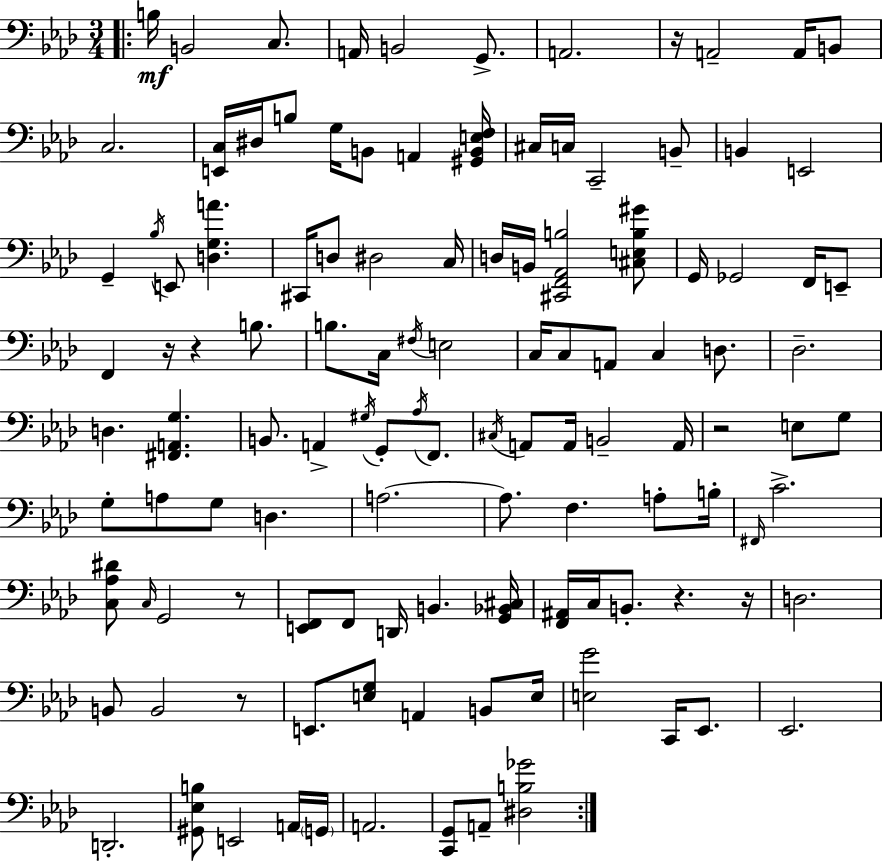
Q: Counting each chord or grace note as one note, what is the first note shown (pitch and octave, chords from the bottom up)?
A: B3